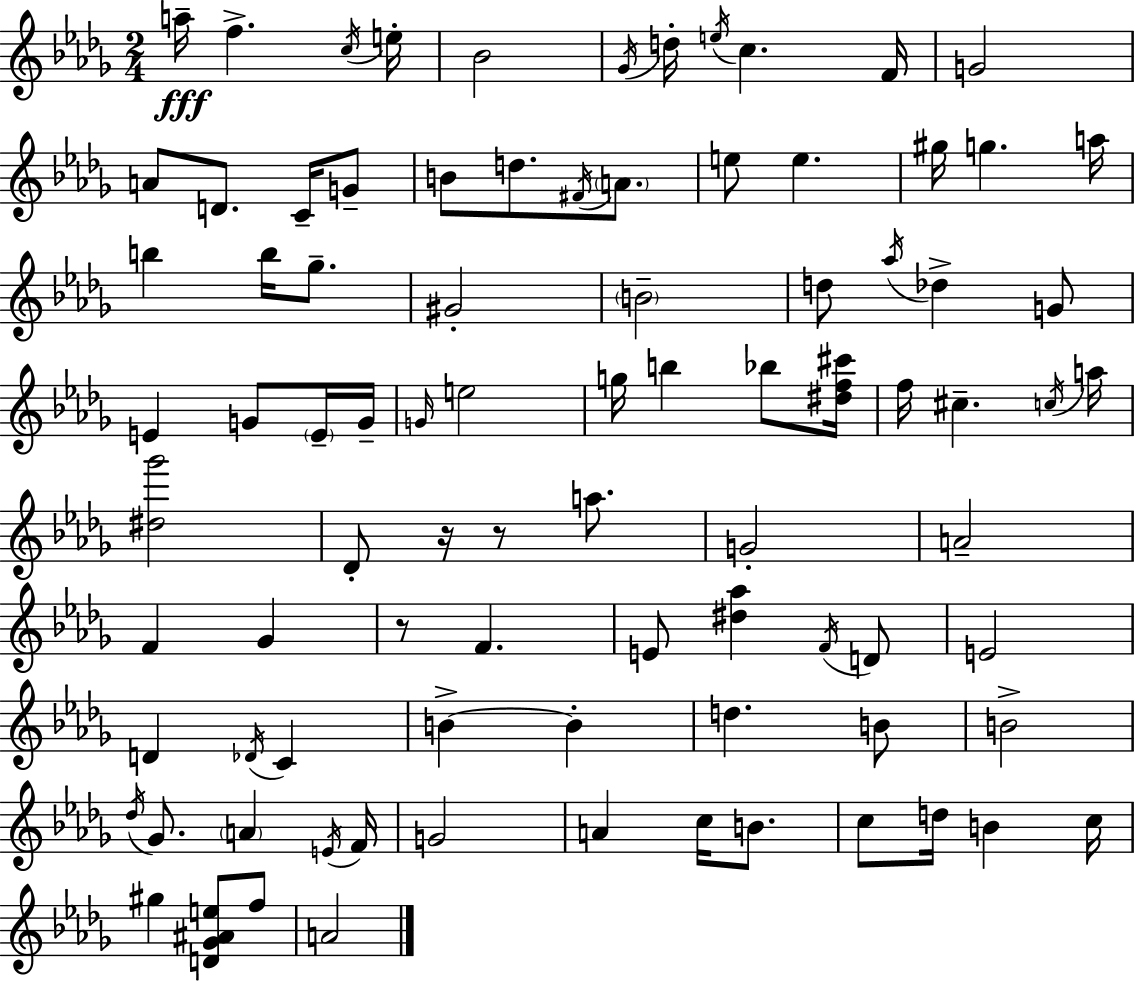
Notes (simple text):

A5/s F5/q. {C5/s} E5/s Bb4/h {Gb4/s} D5/s {E5/s} C5/q. F4/s G4/h A4/e D4/e. C4/s G4/e B4/e D5/e. {F#4/s} A4/e. E5/e E5/q. G#5/s G5/q. A5/s B5/q B5/s Gb5/e. G#4/h B4/h D5/e {Ab5/s} Db5/q G4/e E4/q G4/e E4/s G4/s {G4/s} E5/h G5/s B5/q Bb5/e [D#5,F5,C#6]/s F5/s C#5/q. {C5/s} A5/s [D#5,Gb6]/h Db4/e R/s R/e A5/e. G4/h A4/h F4/q Gb4/q R/e F4/q. E4/e [D#5,Ab5]/q {F4/s} D4/e E4/h D4/q {Db4/s} C4/q B4/q B4/q D5/q. B4/e B4/h {Db5/s} Gb4/e. A4/q {E4/s} F4/s G4/h A4/q C5/s B4/e. C5/e D5/s B4/q C5/s G#5/q [D4,Gb4,A#4,E5]/e F5/e A4/h